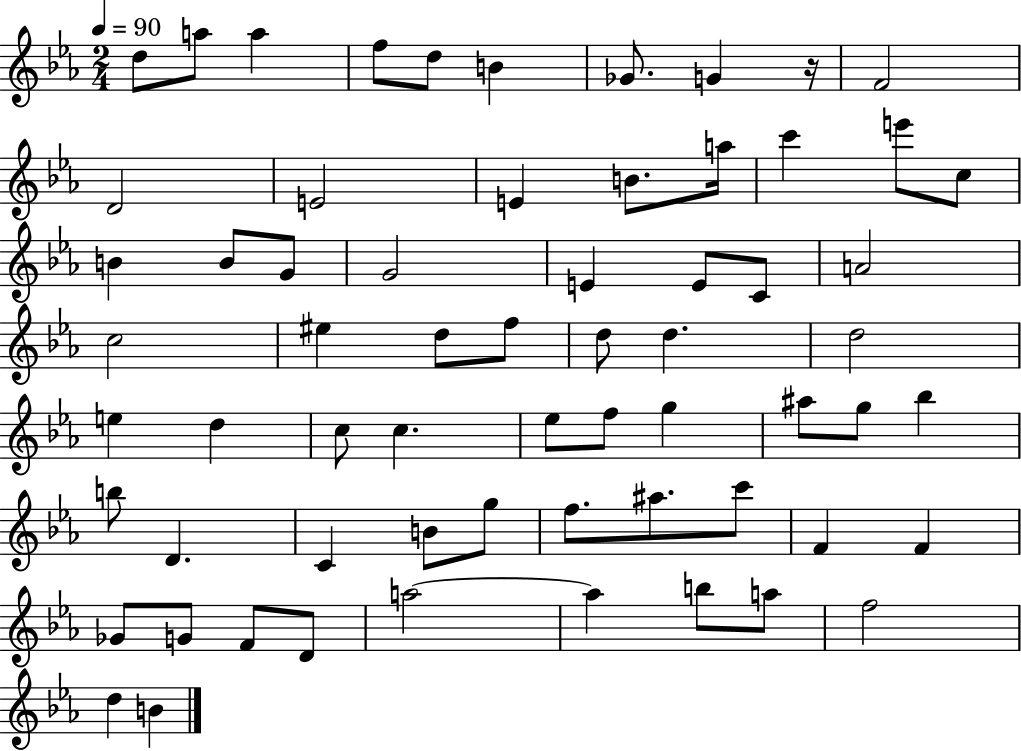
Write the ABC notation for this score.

X:1
T:
M:2/4
L:1/8
Q:1/4=90
K:Eb
d =a =a2 | f d =B2 | _G3/2 =G2 z/2 | F4 |
D4 | =E4 | =E2 =B3/2 =a/2 | c'2 =e' c |
=B2 =B G | G4 | =E2 =E C | =A4 |
c4 | ^e2 d f | d d3 | d4 |
=e2 d2 | c c3 | e f g2 | ^a g b2 |
=b D3 | C2 =B g | f3/2 ^a3/2 c' | F2 F2 |
_G =G F D | =a4- | =a2 =b =a | f4 |
d2 =B2 |]